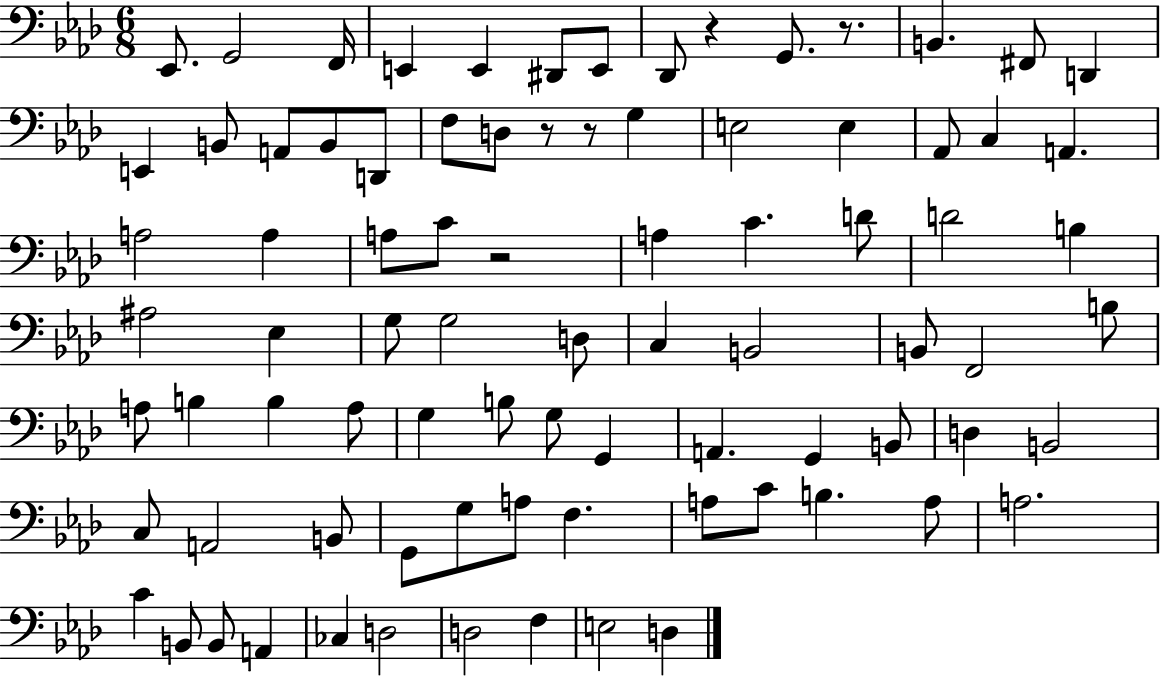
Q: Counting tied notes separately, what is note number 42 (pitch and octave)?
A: B2